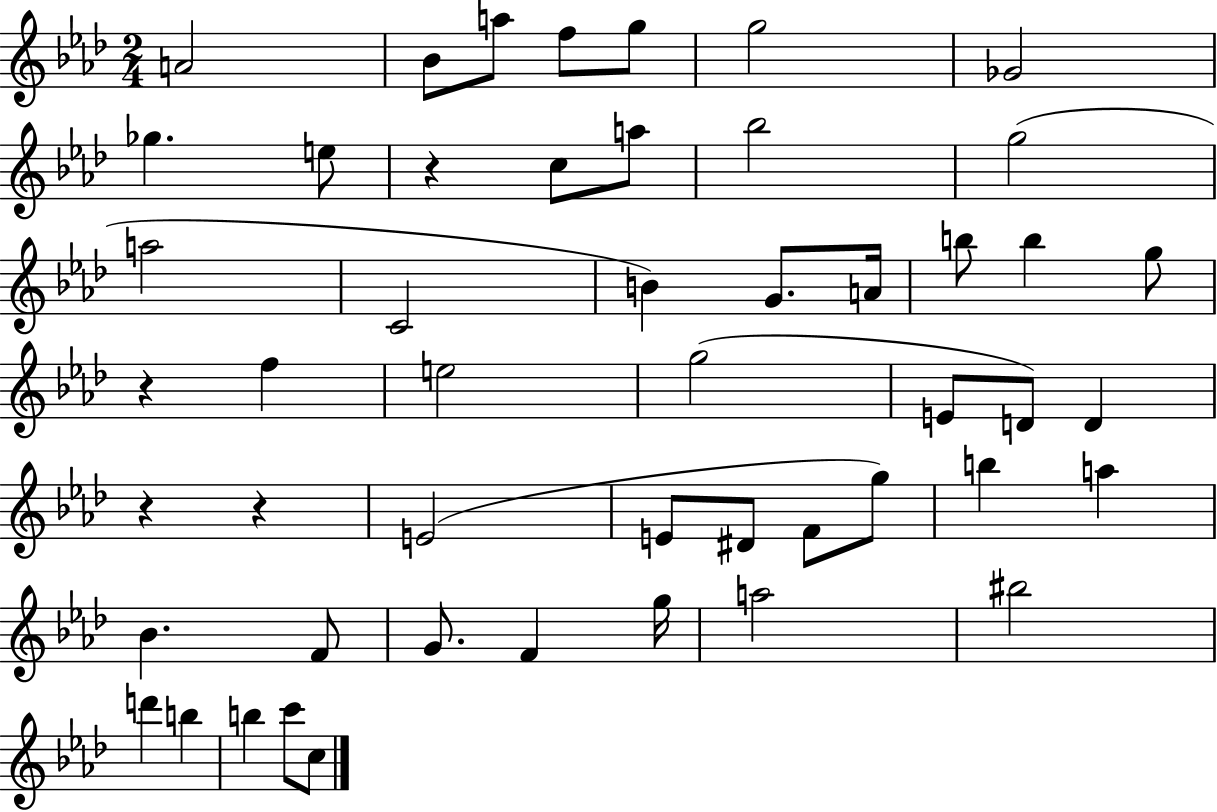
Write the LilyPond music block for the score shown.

{
  \clef treble
  \numericTimeSignature
  \time 2/4
  \key aes \major
  a'2 | bes'8 a''8 f''8 g''8 | g''2 | ges'2 | \break ges''4. e''8 | r4 c''8 a''8 | bes''2 | g''2( | \break a''2 | c'2 | b'4) g'8. a'16 | b''8 b''4 g''8 | \break r4 f''4 | e''2 | g''2( | e'8 d'8) d'4 | \break r4 r4 | e'2( | e'8 dis'8 f'8 g''8) | b''4 a''4 | \break bes'4. f'8 | g'8. f'4 g''16 | a''2 | bis''2 | \break d'''4 b''4 | b''4 c'''8 c''8 | \bar "|."
}